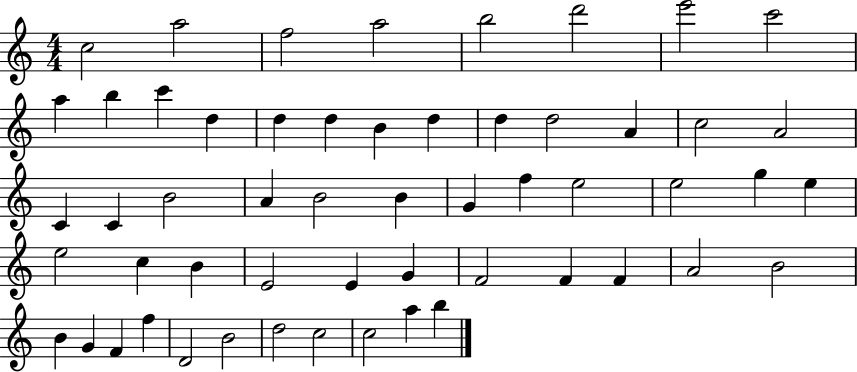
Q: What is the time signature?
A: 4/4